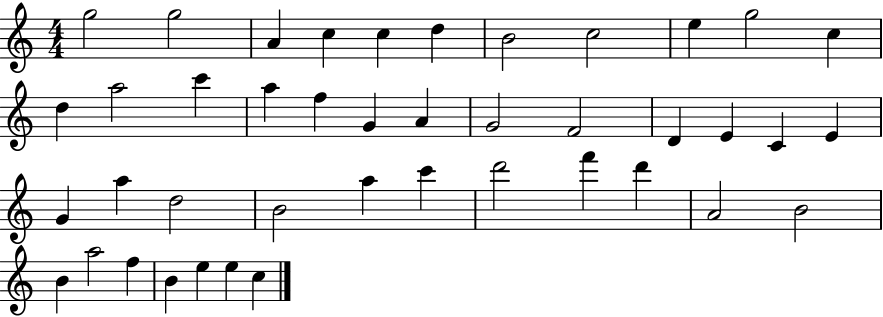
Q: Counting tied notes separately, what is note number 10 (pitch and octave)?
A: G5